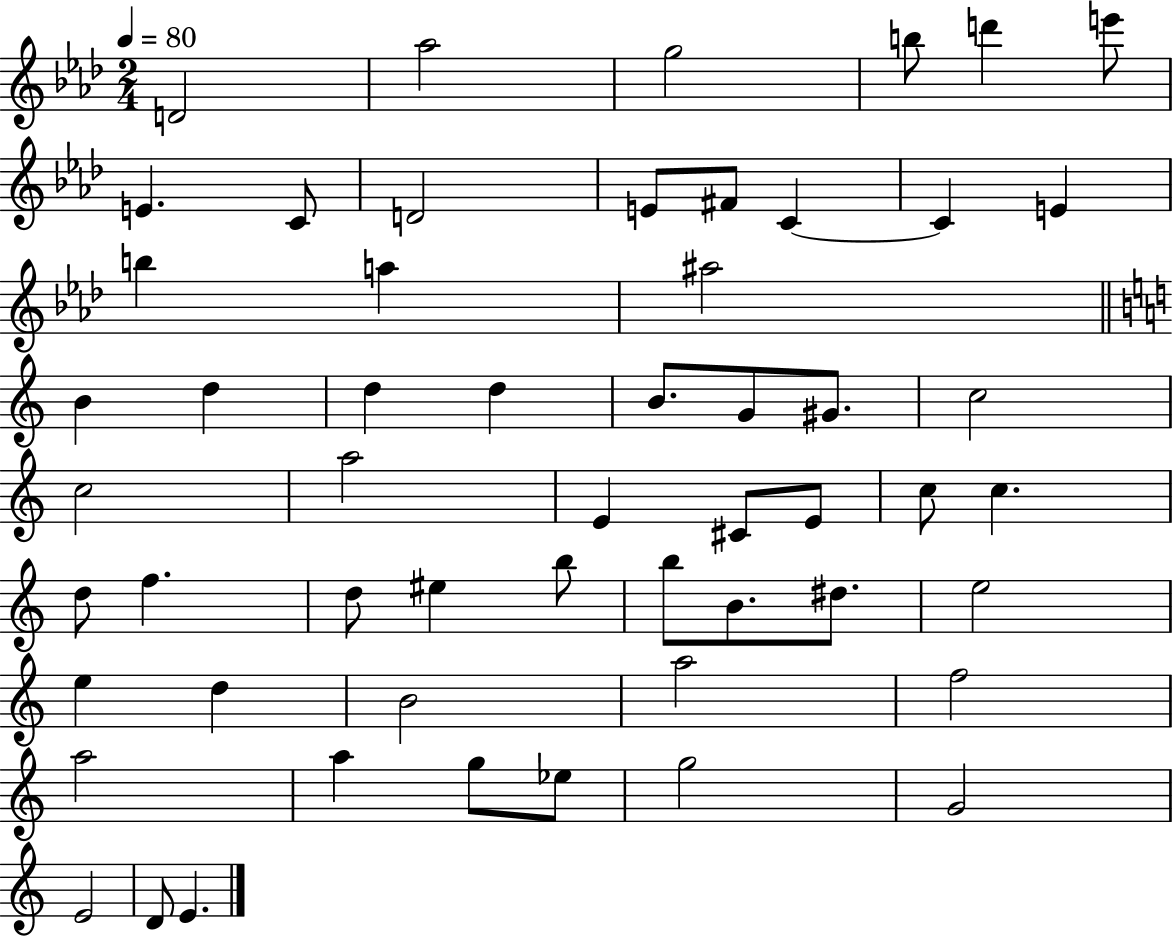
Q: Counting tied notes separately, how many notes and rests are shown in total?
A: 55